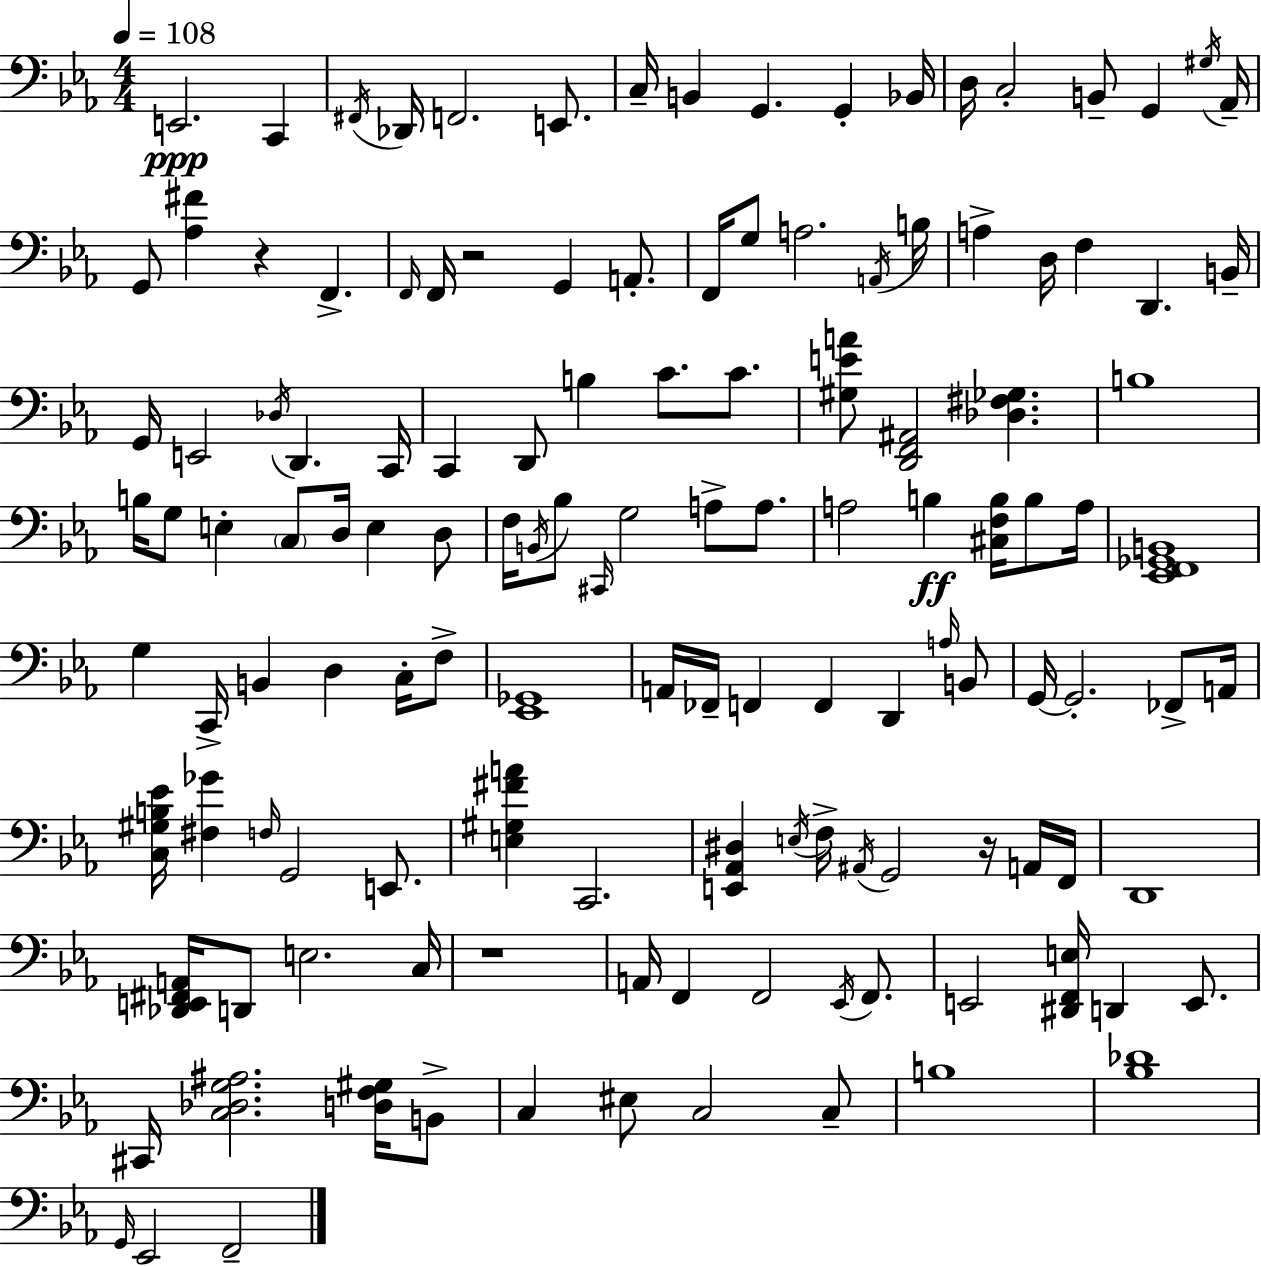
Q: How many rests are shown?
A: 4